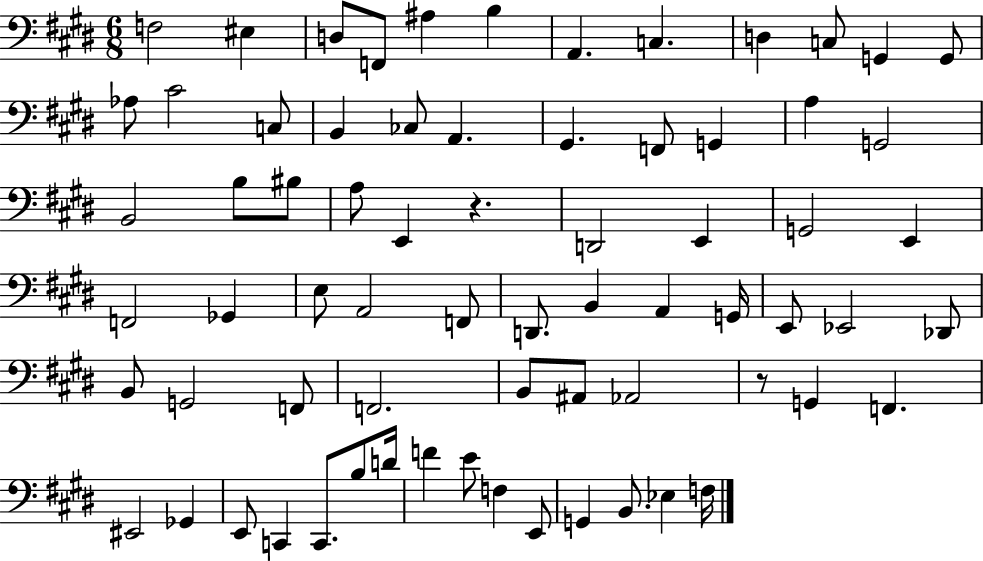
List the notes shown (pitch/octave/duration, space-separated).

F3/h E#3/q D3/e F2/e A#3/q B3/q A2/q. C3/q. D3/q C3/e G2/q G2/e Ab3/e C#4/h C3/e B2/q Cb3/e A2/q. G#2/q. F2/e G2/q A3/q G2/h B2/h B3/e B#3/e A3/e E2/q R/q. D2/h E2/q G2/h E2/q F2/h Gb2/q E3/e A2/h F2/e D2/e. B2/q A2/q G2/s E2/e Eb2/h Db2/e B2/e G2/h F2/e F2/h. B2/e A#2/e Ab2/h R/e G2/q F2/q. E#2/h Gb2/q E2/e C2/q C2/e. B3/e D4/s F4/q E4/e F3/q E2/e G2/q B2/e. Eb3/q F3/s